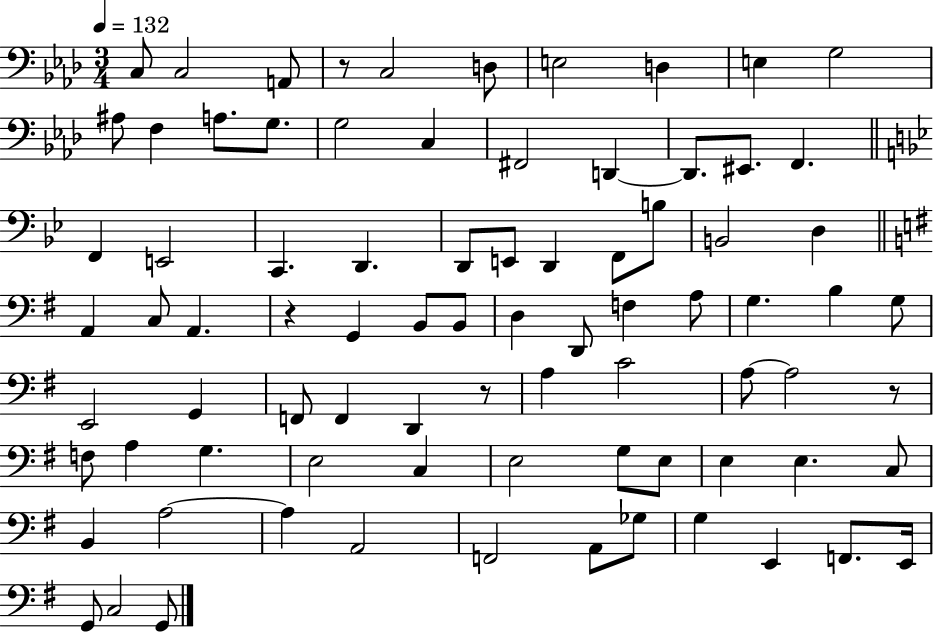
X:1
T:
M:3/4
L:1/8
Q:1/4=132
K:Ab clef=bass
C, C,4 =A,, | z C,4 =D, | =E,4 =D,2 | =E,2 G,4 |
^A, F,2 =A,3/2 G,3/2 | G,4 C,2 | ^F,,4 =D,,2- | =D,,3/2 ^E,,3/2 F,,3 ||
K:Bb clef=bass
F,,2 =E,,4 | C,,3 D,,3 | D,, =E,, D,,2 F,, =B, | =B,,4 D,2 ||
K:G clef=bass
A,,2 C, A,,3 | z2 G,,2 B,, B,, | D,2 D,, =F,2 A, | G,3 B,2 G, |
E,,4 G,,2 | =F,, =F,,2 D,,2 z | A,2 C4 | A,- A,4 z |
=F, A,2 G,3 | E,4 C,2 | E,4 G, E, | E,2 E,3 C, |
B,,2 A,4- | A,2 A,,4 | =F,,4 A,, _G, | G,2 E,,2 =F,,3/2 E,,/2 |
G,, C,4 G,, |]